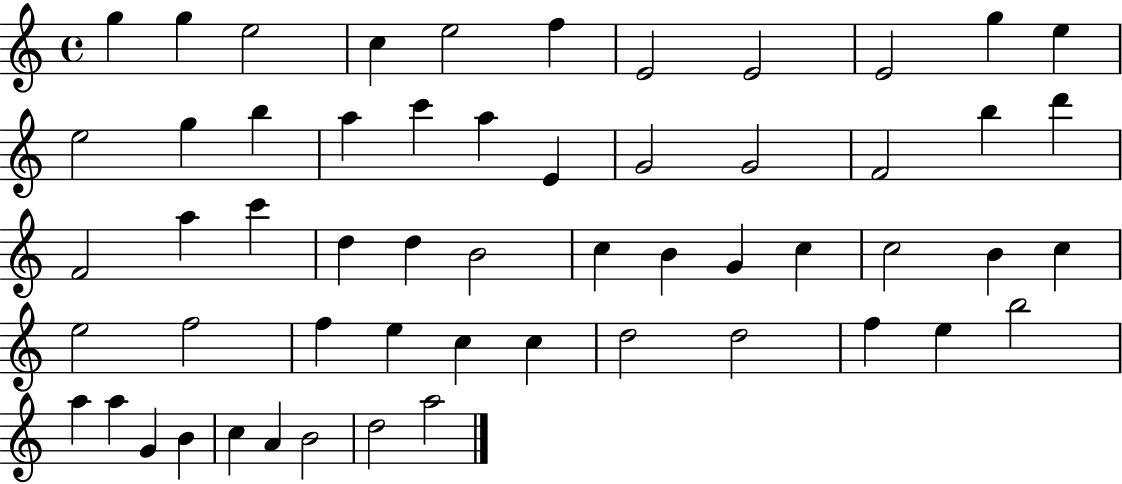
G5/q G5/q E5/h C5/q E5/h F5/q E4/h E4/h E4/h G5/q E5/q E5/h G5/q B5/q A5/q C6/q A5/q E4/q G4/h G4/h F4/h B5/q D6/q F4/h A5/q C6/q D5/q D5/q B4/h C5/q B4/q G4/q C5/q C5/h B4/q C5/q E5/h F5/h F5/q E5/q C5/q C5/q D5/h D5/h F5/q E5/q B5/h A5/q A5/q G4/q B4/q C5/q A4/q B4/h D5/h A5/h